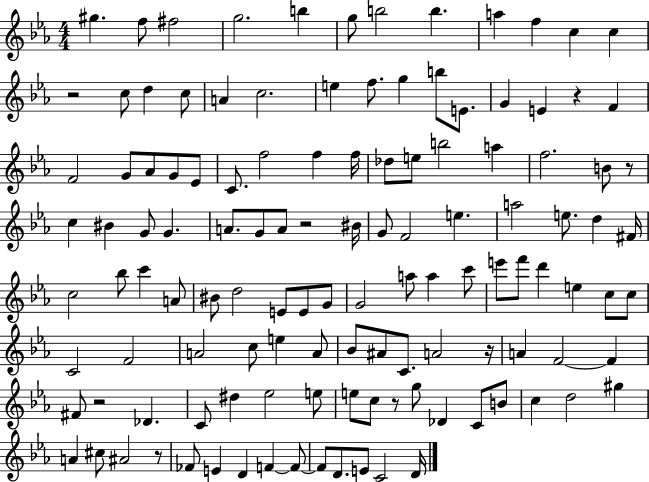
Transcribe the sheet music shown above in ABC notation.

X:1
T:
M:4/4
L:1/8
K:Eb
^g3 f ^f4 | g6 =b2 | g =b4 =b3 | =a2 f2 c2 c2 |
z4 c d2 c | =A2 c6 | =e2 f3/2 g2 =b =E3/2 | G2 =E2 z2 F2 |
F4 G A G E | C3/2 f4 f2 f/2 | _d =e =b4 =a2 | f6 =B z |
c2 ^B2 G G3 | =A3/2 G =A z4 ^B/2 | G F4 =e3 | =a4 =e3/2 d2 ^F/2 |
c4 b c'2 =A | ^B d4 =E =E G | G4 =a =a2 c' | =e' f' d'2 =e2 c c |
C4 F4 | =A4 c =e2 =A | B ^A C3/2 =A4 z/2 | =A2 F4- F2 |
^F z4 _D3 | C ^d2 e4 =e | =e c z g _D2 C =B | c2 d4 ^g2 |
=A2 ^c ^A4 z | _F =E2 D2 =F2- =F- | F D3/2 =E C4 D/2 |]